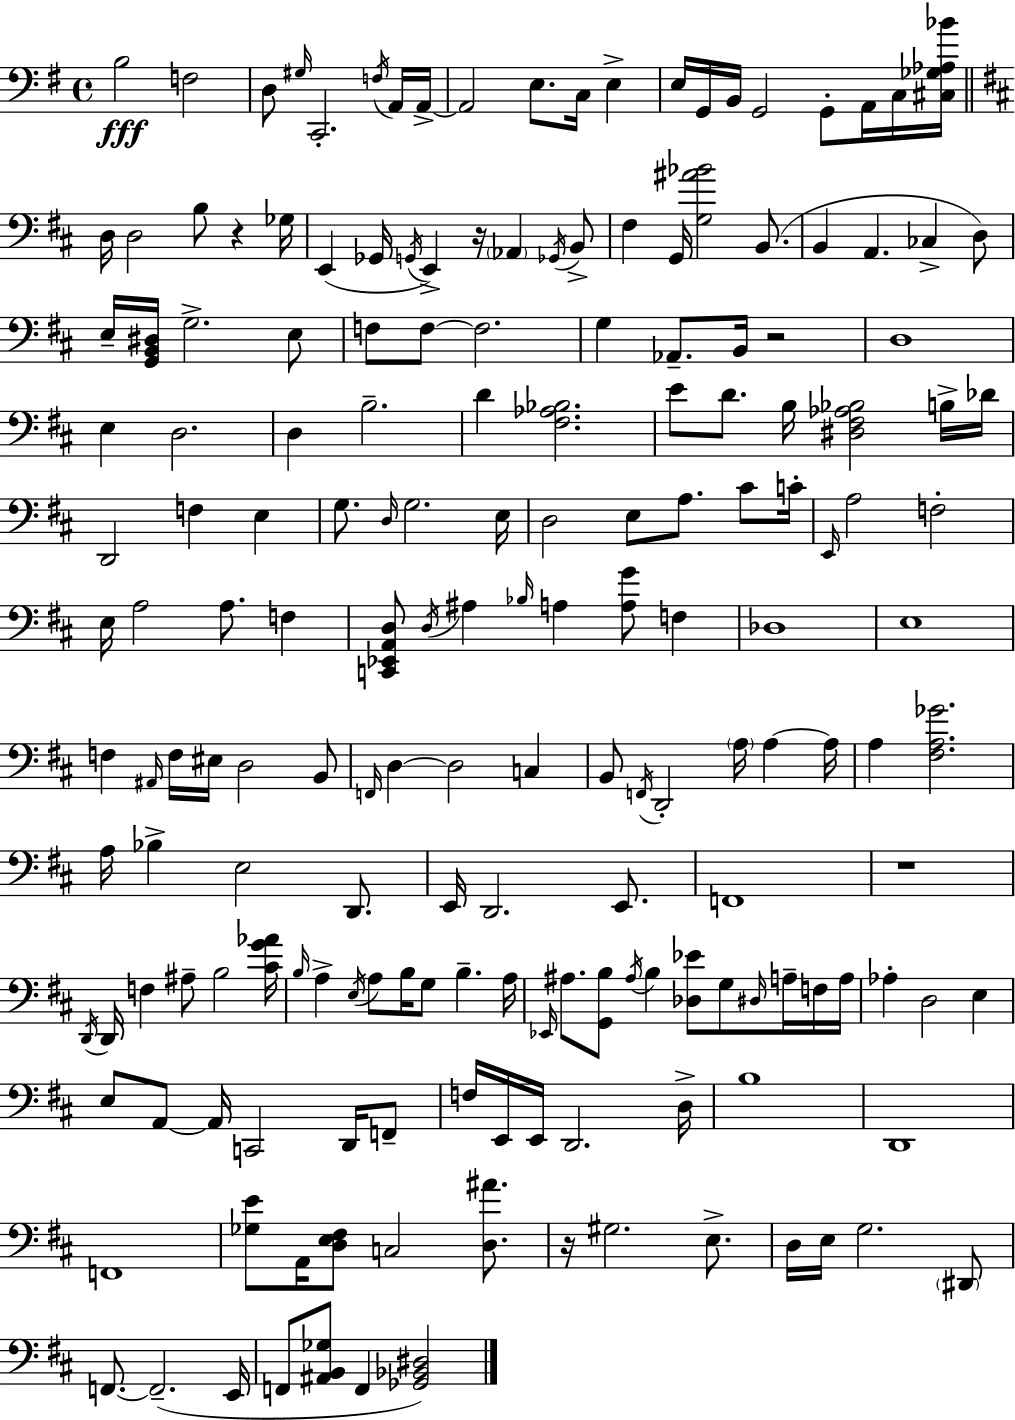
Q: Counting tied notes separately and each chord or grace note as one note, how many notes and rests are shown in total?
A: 181